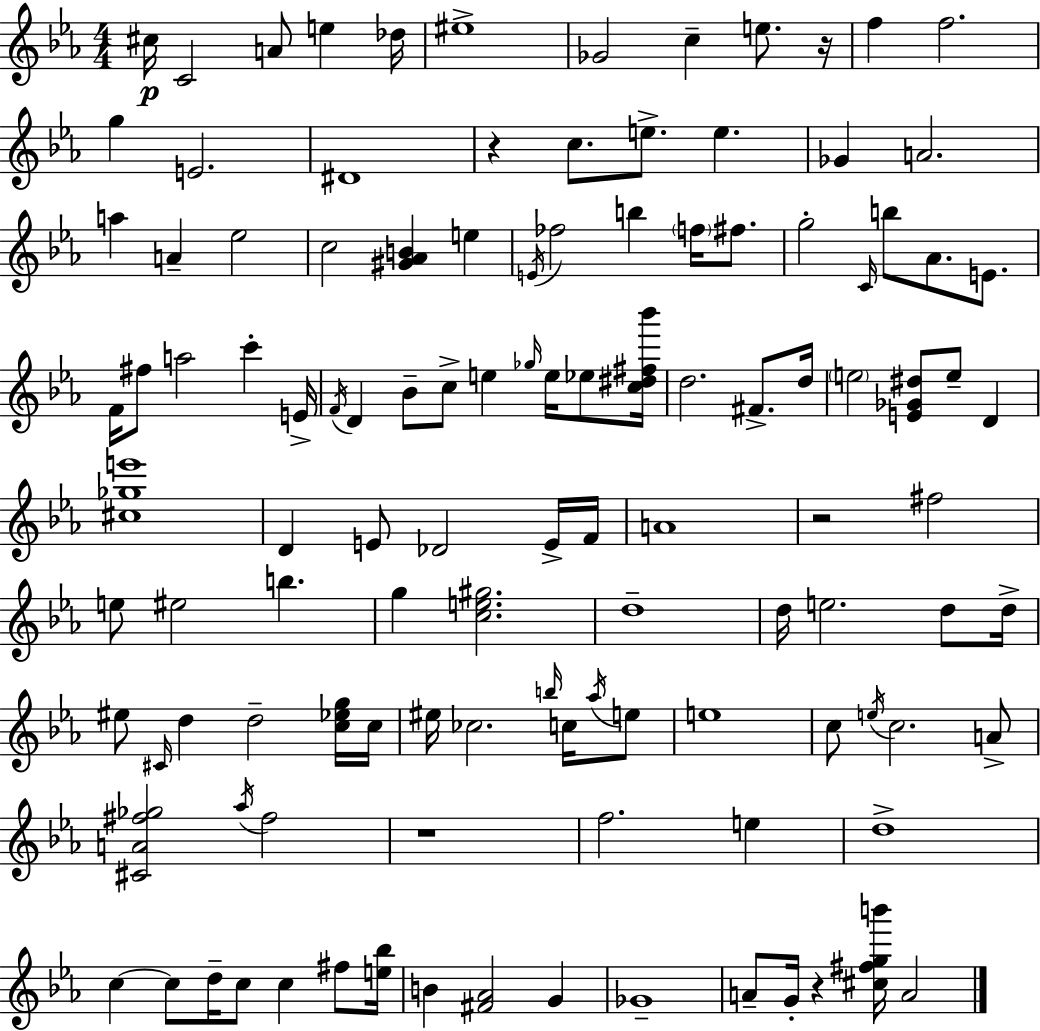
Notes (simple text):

C#5/s C4/h A4/e E5/q Db5/s E#5/w Gb4/h C5/q E5/e. R/s F5/q F5/h. G5/q E4/h. D#4/w R/q C5/e. E5/e. E5/q. Gb4/q A4/h. A5/q A4/q Eb5/h C5/h [G#4,Ab4,B4]/q E5/q {E4/s} Fb5/h B5/q F5/s F#5/e. G5/h {C4/s} B5/e Ab4/e. E4/e. F4/s F#5/e A5/h C6/q E4/s {F4/s} D4/q Bb4/e C5/e E5/q {Gb5/s} E5/s Eb5/e [C5,D#5,F#5,Bb6]/s D5/h. F#4/e. D5/s E5/h [E4,Gb4,D#5]/e E5/e D4/q [C#5,Gb5,E6]/w D4/q E4/e Db4/h E4/s F4/s A4/w R/h F#5/h E5/e E#5/h B5/q. G5/q [C5,E5,G#5]/h. D5/w D5/s E5/h. D5/e D5/s E#5/e {C#4/s} D5/q D5/h [C5,Eb5,G5]/s C5/s E#5/s Cb5/h. {B5/s} C5/s {Ab5/s} E5/e E5/w C5/e {E5/s} C5/h. A4/e [C#4,A4,F#5,Gb5]/h {Ab5/s} F#5/h R/w F5/h. E5/q D5/w C5/q C5/e D5/s C5/e C5/q F#5/e [E5,Bb5]/s B4/q [F#4,Ab4]/h G4/q Gb4/w A4/e G4/s R/q [C#5,F#5,G5,B6]/s A4/h